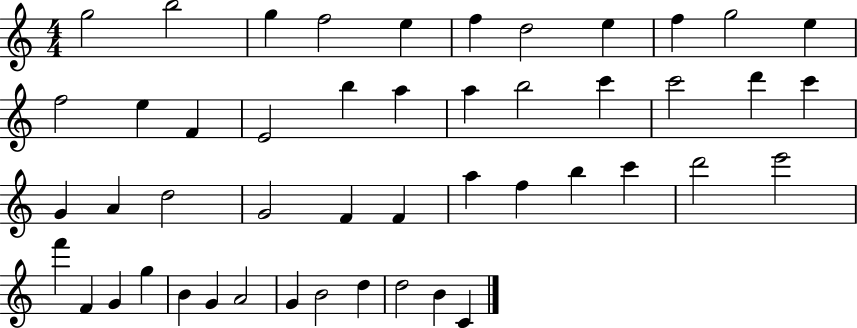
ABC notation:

X:1
T:
M:4/4
L:1/8
K:C
g4 b4 | g2 f4 e2 | f2 d4 e2 | f2 g4 e2 |
f4 e2 F2 | E4 b2 a2 | a2 b4 c'2 | c'4 d'2 c'2 |
G2 A2 d4 | G4 F2 F2 | a2 f2 b2 c'2 | d'4 e'4 |
f'2 F2 G2 g2 | B2 G2 A4 | G2 B4 d2 | d4 B2 C2 |]